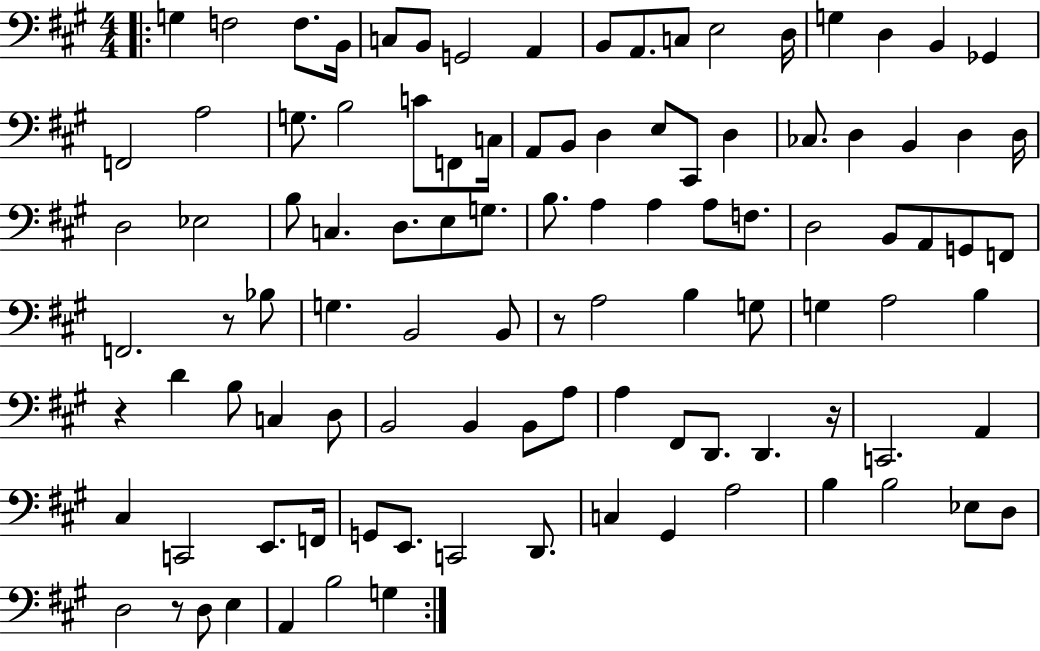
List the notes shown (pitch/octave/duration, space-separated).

G3/q F3/h F3/e. B2/s C3/e B2/e G2/h A2/q B2/e A2/e. C3/e E3/h D3/s G3/q D3/q B2/q Gb2/q F2/h A3/h G3/e. B3/h C4/e F2/e C3/s A2/e B2/e D3/q E3/e C#2/e D3/q Cb3/e. D3/q B2/q D3/q D3/s D3/h Eb3/h B3/e C3/q. D3/e. E3/e G3/e. B3/e. A3/q A3/q A3/e F3/e. D3/h B2/e A2/e G2/e F2/e F2/h. R/e Bb3/e G3/q. B2/h B2/e R/e A3/h B3/q G3/e G3/q A3/h B3/q R/q D4/q B3/e C3/q D3/e B2/h B2/q B2/e A3/e A3/q F#2/e D2/e. D2/q. R/s C2/h. A2/q C#3/q C2/h E2/e. F2/s G2/e E2/e. C2/h D2/e. C3/q G#2/q A3/h B3/q B3/h Eb3/e D3/e D3/h R/e D3/e E3/q A2/q B3/h G3/q